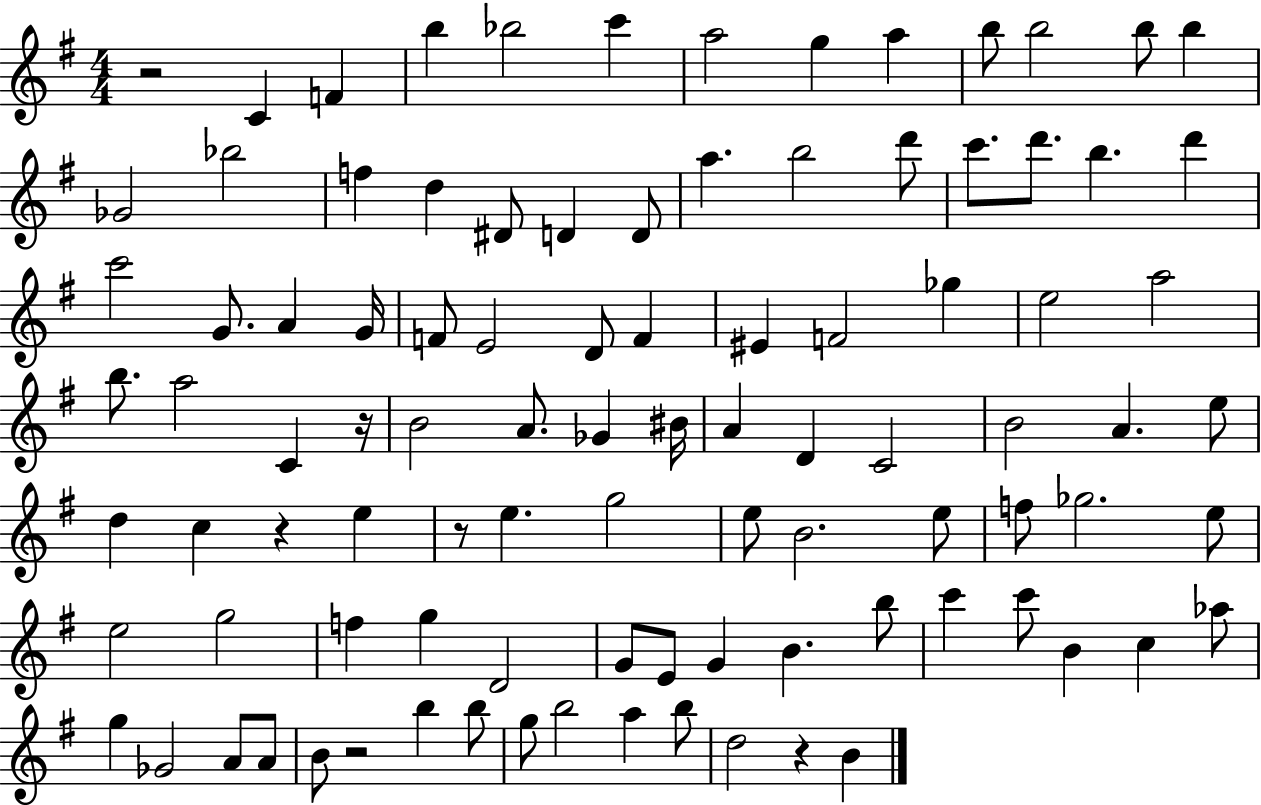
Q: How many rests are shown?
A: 6